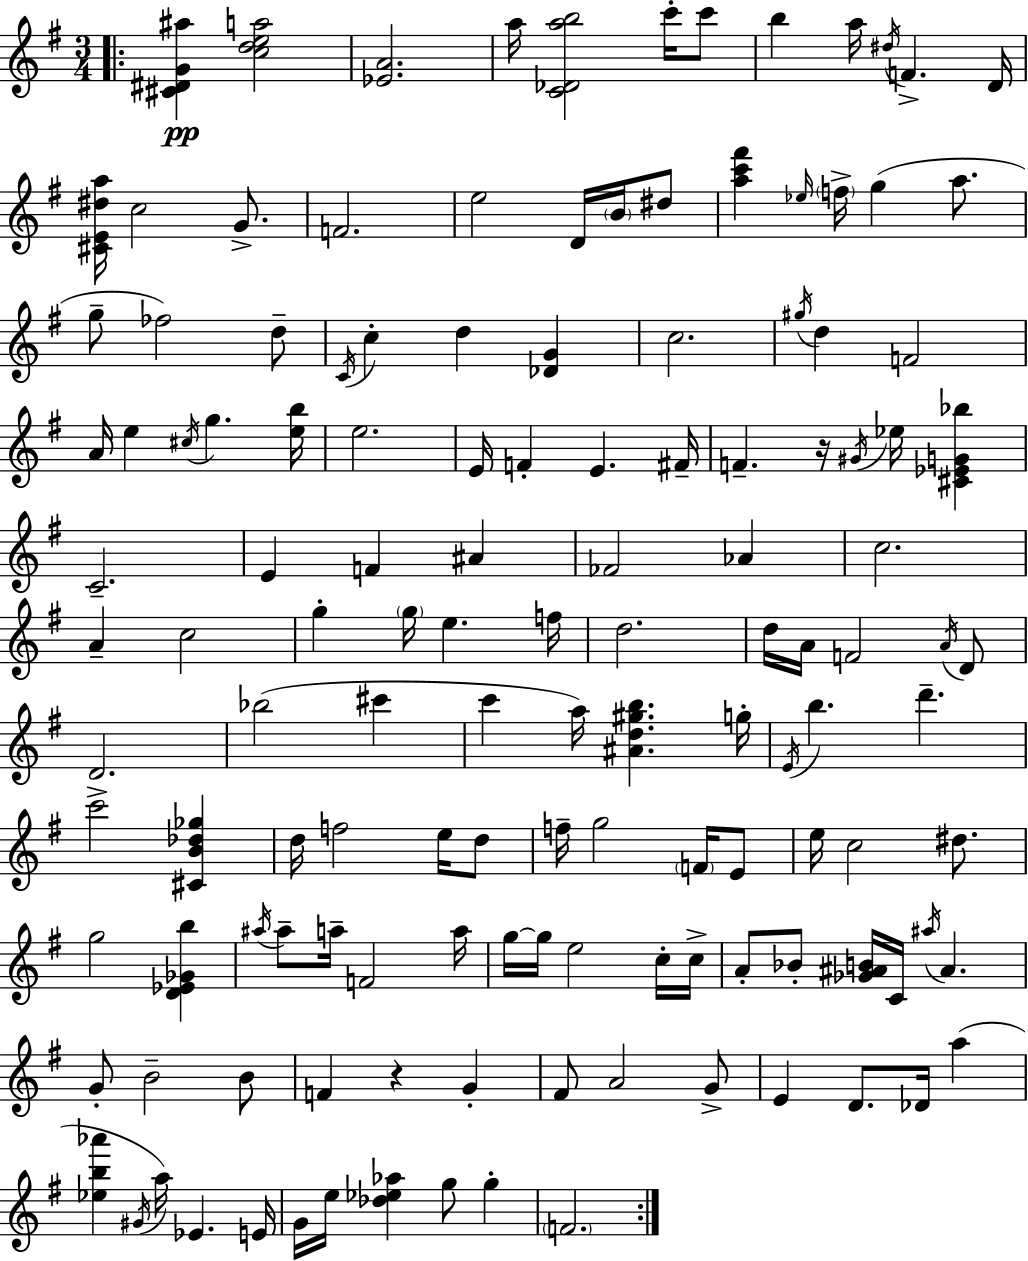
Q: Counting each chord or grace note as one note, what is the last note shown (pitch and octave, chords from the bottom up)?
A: F4